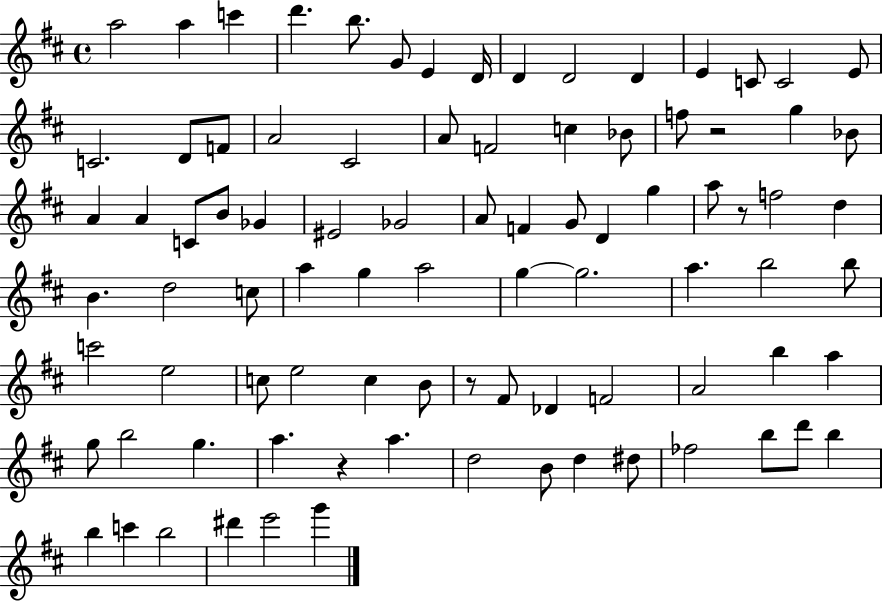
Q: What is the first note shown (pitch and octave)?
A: A5